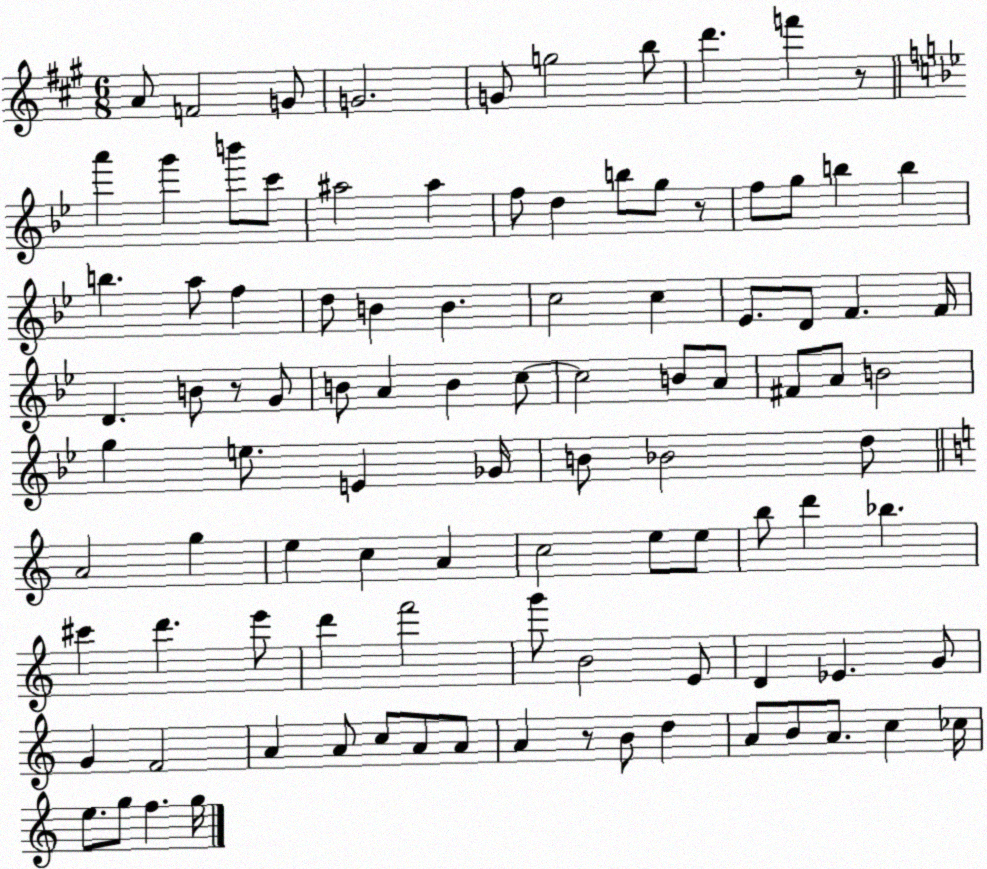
X:1
T:
M:6/8
L:1/8
K:A
A =F4 =G | =G6 | =G =g4 b | d'3 =f'2 z ||
K:Gm
a'2 g'2 =b' c' | ^a4 ^a2 | f d2 =b g z | f g =b2 =b2 |
=b3 a f2 | d =B2 =B3 | c4 c2 | E3/2 D F3 F/2 |
D3 =B z G | =B A2 =B2 c- | c4 =B A | ^F A =B4 |
g2 =e3/2 =E2 _G/2 | =B _B4 d ||
K:C
A4 g2 | e2 c2 A2 | c4 e e | b d'2 _b3 |
^c'2 d'3 e' | d'2 f'4 | g' B4 E | D2 _E3 G |
G2 F4 | A2 A c A A | A2 z B d2 | A B A3/2 c2 _c/2 |
e3/2 g f3 g/2 |]